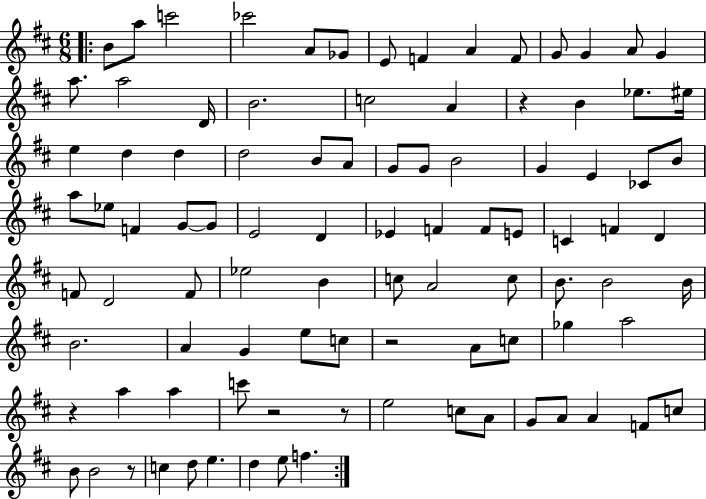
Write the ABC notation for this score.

X:1
T:
M:6/8
L:1/8
K:D
|: B a =c'4 | _c'4 A _G | E =F2 A2 =F | G G2 A G2 |
a3/2 a4 D/2 | B6 | =c4 A2 | z2 B2 _e3/2 ^e/2 |
e2 d2 d2 | d4 B A | G G B4 | G2 E2 _C B |
a _e =F2 G- G | E4 D2 | _E2 =F2 =F =E | =C2 =F2 D2 |
=F D4 =F | _e4 B2 | =c A4 =c | B3/2 B4 B/2 |
B6 | A2 G2 e =c | z4 A =c | _g2 a4 |
z2 a2 a2 | =c' z4 z | e4 =c A | G A A2 =F =c |
B B4 z | =c2 d e3 | d2 e =f3 :|